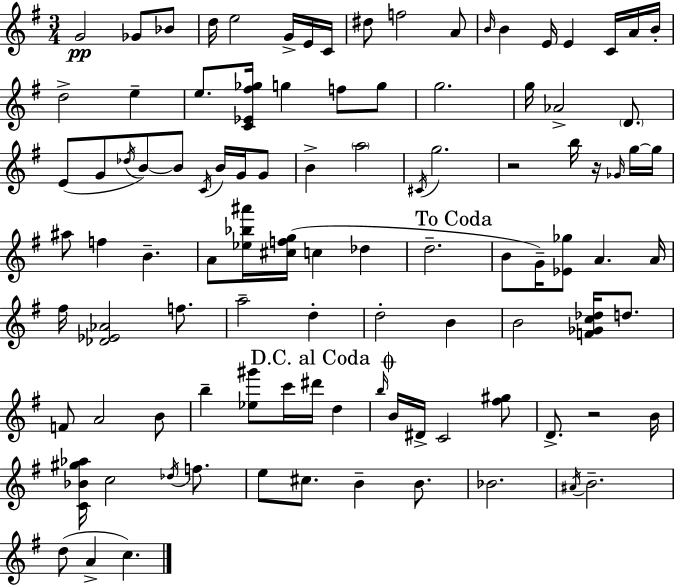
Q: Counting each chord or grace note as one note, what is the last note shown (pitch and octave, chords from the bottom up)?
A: C5